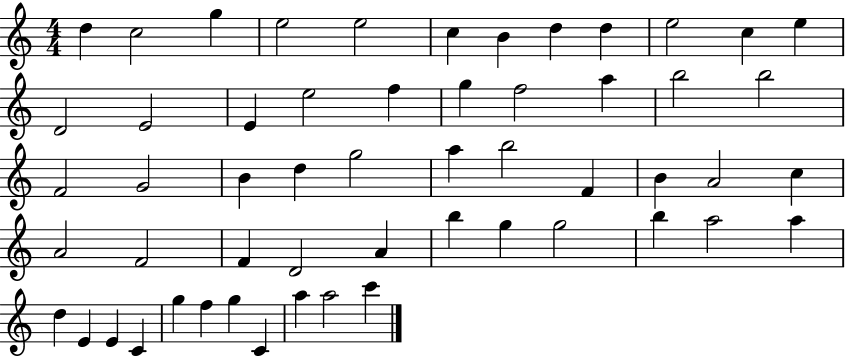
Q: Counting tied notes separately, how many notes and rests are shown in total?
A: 55